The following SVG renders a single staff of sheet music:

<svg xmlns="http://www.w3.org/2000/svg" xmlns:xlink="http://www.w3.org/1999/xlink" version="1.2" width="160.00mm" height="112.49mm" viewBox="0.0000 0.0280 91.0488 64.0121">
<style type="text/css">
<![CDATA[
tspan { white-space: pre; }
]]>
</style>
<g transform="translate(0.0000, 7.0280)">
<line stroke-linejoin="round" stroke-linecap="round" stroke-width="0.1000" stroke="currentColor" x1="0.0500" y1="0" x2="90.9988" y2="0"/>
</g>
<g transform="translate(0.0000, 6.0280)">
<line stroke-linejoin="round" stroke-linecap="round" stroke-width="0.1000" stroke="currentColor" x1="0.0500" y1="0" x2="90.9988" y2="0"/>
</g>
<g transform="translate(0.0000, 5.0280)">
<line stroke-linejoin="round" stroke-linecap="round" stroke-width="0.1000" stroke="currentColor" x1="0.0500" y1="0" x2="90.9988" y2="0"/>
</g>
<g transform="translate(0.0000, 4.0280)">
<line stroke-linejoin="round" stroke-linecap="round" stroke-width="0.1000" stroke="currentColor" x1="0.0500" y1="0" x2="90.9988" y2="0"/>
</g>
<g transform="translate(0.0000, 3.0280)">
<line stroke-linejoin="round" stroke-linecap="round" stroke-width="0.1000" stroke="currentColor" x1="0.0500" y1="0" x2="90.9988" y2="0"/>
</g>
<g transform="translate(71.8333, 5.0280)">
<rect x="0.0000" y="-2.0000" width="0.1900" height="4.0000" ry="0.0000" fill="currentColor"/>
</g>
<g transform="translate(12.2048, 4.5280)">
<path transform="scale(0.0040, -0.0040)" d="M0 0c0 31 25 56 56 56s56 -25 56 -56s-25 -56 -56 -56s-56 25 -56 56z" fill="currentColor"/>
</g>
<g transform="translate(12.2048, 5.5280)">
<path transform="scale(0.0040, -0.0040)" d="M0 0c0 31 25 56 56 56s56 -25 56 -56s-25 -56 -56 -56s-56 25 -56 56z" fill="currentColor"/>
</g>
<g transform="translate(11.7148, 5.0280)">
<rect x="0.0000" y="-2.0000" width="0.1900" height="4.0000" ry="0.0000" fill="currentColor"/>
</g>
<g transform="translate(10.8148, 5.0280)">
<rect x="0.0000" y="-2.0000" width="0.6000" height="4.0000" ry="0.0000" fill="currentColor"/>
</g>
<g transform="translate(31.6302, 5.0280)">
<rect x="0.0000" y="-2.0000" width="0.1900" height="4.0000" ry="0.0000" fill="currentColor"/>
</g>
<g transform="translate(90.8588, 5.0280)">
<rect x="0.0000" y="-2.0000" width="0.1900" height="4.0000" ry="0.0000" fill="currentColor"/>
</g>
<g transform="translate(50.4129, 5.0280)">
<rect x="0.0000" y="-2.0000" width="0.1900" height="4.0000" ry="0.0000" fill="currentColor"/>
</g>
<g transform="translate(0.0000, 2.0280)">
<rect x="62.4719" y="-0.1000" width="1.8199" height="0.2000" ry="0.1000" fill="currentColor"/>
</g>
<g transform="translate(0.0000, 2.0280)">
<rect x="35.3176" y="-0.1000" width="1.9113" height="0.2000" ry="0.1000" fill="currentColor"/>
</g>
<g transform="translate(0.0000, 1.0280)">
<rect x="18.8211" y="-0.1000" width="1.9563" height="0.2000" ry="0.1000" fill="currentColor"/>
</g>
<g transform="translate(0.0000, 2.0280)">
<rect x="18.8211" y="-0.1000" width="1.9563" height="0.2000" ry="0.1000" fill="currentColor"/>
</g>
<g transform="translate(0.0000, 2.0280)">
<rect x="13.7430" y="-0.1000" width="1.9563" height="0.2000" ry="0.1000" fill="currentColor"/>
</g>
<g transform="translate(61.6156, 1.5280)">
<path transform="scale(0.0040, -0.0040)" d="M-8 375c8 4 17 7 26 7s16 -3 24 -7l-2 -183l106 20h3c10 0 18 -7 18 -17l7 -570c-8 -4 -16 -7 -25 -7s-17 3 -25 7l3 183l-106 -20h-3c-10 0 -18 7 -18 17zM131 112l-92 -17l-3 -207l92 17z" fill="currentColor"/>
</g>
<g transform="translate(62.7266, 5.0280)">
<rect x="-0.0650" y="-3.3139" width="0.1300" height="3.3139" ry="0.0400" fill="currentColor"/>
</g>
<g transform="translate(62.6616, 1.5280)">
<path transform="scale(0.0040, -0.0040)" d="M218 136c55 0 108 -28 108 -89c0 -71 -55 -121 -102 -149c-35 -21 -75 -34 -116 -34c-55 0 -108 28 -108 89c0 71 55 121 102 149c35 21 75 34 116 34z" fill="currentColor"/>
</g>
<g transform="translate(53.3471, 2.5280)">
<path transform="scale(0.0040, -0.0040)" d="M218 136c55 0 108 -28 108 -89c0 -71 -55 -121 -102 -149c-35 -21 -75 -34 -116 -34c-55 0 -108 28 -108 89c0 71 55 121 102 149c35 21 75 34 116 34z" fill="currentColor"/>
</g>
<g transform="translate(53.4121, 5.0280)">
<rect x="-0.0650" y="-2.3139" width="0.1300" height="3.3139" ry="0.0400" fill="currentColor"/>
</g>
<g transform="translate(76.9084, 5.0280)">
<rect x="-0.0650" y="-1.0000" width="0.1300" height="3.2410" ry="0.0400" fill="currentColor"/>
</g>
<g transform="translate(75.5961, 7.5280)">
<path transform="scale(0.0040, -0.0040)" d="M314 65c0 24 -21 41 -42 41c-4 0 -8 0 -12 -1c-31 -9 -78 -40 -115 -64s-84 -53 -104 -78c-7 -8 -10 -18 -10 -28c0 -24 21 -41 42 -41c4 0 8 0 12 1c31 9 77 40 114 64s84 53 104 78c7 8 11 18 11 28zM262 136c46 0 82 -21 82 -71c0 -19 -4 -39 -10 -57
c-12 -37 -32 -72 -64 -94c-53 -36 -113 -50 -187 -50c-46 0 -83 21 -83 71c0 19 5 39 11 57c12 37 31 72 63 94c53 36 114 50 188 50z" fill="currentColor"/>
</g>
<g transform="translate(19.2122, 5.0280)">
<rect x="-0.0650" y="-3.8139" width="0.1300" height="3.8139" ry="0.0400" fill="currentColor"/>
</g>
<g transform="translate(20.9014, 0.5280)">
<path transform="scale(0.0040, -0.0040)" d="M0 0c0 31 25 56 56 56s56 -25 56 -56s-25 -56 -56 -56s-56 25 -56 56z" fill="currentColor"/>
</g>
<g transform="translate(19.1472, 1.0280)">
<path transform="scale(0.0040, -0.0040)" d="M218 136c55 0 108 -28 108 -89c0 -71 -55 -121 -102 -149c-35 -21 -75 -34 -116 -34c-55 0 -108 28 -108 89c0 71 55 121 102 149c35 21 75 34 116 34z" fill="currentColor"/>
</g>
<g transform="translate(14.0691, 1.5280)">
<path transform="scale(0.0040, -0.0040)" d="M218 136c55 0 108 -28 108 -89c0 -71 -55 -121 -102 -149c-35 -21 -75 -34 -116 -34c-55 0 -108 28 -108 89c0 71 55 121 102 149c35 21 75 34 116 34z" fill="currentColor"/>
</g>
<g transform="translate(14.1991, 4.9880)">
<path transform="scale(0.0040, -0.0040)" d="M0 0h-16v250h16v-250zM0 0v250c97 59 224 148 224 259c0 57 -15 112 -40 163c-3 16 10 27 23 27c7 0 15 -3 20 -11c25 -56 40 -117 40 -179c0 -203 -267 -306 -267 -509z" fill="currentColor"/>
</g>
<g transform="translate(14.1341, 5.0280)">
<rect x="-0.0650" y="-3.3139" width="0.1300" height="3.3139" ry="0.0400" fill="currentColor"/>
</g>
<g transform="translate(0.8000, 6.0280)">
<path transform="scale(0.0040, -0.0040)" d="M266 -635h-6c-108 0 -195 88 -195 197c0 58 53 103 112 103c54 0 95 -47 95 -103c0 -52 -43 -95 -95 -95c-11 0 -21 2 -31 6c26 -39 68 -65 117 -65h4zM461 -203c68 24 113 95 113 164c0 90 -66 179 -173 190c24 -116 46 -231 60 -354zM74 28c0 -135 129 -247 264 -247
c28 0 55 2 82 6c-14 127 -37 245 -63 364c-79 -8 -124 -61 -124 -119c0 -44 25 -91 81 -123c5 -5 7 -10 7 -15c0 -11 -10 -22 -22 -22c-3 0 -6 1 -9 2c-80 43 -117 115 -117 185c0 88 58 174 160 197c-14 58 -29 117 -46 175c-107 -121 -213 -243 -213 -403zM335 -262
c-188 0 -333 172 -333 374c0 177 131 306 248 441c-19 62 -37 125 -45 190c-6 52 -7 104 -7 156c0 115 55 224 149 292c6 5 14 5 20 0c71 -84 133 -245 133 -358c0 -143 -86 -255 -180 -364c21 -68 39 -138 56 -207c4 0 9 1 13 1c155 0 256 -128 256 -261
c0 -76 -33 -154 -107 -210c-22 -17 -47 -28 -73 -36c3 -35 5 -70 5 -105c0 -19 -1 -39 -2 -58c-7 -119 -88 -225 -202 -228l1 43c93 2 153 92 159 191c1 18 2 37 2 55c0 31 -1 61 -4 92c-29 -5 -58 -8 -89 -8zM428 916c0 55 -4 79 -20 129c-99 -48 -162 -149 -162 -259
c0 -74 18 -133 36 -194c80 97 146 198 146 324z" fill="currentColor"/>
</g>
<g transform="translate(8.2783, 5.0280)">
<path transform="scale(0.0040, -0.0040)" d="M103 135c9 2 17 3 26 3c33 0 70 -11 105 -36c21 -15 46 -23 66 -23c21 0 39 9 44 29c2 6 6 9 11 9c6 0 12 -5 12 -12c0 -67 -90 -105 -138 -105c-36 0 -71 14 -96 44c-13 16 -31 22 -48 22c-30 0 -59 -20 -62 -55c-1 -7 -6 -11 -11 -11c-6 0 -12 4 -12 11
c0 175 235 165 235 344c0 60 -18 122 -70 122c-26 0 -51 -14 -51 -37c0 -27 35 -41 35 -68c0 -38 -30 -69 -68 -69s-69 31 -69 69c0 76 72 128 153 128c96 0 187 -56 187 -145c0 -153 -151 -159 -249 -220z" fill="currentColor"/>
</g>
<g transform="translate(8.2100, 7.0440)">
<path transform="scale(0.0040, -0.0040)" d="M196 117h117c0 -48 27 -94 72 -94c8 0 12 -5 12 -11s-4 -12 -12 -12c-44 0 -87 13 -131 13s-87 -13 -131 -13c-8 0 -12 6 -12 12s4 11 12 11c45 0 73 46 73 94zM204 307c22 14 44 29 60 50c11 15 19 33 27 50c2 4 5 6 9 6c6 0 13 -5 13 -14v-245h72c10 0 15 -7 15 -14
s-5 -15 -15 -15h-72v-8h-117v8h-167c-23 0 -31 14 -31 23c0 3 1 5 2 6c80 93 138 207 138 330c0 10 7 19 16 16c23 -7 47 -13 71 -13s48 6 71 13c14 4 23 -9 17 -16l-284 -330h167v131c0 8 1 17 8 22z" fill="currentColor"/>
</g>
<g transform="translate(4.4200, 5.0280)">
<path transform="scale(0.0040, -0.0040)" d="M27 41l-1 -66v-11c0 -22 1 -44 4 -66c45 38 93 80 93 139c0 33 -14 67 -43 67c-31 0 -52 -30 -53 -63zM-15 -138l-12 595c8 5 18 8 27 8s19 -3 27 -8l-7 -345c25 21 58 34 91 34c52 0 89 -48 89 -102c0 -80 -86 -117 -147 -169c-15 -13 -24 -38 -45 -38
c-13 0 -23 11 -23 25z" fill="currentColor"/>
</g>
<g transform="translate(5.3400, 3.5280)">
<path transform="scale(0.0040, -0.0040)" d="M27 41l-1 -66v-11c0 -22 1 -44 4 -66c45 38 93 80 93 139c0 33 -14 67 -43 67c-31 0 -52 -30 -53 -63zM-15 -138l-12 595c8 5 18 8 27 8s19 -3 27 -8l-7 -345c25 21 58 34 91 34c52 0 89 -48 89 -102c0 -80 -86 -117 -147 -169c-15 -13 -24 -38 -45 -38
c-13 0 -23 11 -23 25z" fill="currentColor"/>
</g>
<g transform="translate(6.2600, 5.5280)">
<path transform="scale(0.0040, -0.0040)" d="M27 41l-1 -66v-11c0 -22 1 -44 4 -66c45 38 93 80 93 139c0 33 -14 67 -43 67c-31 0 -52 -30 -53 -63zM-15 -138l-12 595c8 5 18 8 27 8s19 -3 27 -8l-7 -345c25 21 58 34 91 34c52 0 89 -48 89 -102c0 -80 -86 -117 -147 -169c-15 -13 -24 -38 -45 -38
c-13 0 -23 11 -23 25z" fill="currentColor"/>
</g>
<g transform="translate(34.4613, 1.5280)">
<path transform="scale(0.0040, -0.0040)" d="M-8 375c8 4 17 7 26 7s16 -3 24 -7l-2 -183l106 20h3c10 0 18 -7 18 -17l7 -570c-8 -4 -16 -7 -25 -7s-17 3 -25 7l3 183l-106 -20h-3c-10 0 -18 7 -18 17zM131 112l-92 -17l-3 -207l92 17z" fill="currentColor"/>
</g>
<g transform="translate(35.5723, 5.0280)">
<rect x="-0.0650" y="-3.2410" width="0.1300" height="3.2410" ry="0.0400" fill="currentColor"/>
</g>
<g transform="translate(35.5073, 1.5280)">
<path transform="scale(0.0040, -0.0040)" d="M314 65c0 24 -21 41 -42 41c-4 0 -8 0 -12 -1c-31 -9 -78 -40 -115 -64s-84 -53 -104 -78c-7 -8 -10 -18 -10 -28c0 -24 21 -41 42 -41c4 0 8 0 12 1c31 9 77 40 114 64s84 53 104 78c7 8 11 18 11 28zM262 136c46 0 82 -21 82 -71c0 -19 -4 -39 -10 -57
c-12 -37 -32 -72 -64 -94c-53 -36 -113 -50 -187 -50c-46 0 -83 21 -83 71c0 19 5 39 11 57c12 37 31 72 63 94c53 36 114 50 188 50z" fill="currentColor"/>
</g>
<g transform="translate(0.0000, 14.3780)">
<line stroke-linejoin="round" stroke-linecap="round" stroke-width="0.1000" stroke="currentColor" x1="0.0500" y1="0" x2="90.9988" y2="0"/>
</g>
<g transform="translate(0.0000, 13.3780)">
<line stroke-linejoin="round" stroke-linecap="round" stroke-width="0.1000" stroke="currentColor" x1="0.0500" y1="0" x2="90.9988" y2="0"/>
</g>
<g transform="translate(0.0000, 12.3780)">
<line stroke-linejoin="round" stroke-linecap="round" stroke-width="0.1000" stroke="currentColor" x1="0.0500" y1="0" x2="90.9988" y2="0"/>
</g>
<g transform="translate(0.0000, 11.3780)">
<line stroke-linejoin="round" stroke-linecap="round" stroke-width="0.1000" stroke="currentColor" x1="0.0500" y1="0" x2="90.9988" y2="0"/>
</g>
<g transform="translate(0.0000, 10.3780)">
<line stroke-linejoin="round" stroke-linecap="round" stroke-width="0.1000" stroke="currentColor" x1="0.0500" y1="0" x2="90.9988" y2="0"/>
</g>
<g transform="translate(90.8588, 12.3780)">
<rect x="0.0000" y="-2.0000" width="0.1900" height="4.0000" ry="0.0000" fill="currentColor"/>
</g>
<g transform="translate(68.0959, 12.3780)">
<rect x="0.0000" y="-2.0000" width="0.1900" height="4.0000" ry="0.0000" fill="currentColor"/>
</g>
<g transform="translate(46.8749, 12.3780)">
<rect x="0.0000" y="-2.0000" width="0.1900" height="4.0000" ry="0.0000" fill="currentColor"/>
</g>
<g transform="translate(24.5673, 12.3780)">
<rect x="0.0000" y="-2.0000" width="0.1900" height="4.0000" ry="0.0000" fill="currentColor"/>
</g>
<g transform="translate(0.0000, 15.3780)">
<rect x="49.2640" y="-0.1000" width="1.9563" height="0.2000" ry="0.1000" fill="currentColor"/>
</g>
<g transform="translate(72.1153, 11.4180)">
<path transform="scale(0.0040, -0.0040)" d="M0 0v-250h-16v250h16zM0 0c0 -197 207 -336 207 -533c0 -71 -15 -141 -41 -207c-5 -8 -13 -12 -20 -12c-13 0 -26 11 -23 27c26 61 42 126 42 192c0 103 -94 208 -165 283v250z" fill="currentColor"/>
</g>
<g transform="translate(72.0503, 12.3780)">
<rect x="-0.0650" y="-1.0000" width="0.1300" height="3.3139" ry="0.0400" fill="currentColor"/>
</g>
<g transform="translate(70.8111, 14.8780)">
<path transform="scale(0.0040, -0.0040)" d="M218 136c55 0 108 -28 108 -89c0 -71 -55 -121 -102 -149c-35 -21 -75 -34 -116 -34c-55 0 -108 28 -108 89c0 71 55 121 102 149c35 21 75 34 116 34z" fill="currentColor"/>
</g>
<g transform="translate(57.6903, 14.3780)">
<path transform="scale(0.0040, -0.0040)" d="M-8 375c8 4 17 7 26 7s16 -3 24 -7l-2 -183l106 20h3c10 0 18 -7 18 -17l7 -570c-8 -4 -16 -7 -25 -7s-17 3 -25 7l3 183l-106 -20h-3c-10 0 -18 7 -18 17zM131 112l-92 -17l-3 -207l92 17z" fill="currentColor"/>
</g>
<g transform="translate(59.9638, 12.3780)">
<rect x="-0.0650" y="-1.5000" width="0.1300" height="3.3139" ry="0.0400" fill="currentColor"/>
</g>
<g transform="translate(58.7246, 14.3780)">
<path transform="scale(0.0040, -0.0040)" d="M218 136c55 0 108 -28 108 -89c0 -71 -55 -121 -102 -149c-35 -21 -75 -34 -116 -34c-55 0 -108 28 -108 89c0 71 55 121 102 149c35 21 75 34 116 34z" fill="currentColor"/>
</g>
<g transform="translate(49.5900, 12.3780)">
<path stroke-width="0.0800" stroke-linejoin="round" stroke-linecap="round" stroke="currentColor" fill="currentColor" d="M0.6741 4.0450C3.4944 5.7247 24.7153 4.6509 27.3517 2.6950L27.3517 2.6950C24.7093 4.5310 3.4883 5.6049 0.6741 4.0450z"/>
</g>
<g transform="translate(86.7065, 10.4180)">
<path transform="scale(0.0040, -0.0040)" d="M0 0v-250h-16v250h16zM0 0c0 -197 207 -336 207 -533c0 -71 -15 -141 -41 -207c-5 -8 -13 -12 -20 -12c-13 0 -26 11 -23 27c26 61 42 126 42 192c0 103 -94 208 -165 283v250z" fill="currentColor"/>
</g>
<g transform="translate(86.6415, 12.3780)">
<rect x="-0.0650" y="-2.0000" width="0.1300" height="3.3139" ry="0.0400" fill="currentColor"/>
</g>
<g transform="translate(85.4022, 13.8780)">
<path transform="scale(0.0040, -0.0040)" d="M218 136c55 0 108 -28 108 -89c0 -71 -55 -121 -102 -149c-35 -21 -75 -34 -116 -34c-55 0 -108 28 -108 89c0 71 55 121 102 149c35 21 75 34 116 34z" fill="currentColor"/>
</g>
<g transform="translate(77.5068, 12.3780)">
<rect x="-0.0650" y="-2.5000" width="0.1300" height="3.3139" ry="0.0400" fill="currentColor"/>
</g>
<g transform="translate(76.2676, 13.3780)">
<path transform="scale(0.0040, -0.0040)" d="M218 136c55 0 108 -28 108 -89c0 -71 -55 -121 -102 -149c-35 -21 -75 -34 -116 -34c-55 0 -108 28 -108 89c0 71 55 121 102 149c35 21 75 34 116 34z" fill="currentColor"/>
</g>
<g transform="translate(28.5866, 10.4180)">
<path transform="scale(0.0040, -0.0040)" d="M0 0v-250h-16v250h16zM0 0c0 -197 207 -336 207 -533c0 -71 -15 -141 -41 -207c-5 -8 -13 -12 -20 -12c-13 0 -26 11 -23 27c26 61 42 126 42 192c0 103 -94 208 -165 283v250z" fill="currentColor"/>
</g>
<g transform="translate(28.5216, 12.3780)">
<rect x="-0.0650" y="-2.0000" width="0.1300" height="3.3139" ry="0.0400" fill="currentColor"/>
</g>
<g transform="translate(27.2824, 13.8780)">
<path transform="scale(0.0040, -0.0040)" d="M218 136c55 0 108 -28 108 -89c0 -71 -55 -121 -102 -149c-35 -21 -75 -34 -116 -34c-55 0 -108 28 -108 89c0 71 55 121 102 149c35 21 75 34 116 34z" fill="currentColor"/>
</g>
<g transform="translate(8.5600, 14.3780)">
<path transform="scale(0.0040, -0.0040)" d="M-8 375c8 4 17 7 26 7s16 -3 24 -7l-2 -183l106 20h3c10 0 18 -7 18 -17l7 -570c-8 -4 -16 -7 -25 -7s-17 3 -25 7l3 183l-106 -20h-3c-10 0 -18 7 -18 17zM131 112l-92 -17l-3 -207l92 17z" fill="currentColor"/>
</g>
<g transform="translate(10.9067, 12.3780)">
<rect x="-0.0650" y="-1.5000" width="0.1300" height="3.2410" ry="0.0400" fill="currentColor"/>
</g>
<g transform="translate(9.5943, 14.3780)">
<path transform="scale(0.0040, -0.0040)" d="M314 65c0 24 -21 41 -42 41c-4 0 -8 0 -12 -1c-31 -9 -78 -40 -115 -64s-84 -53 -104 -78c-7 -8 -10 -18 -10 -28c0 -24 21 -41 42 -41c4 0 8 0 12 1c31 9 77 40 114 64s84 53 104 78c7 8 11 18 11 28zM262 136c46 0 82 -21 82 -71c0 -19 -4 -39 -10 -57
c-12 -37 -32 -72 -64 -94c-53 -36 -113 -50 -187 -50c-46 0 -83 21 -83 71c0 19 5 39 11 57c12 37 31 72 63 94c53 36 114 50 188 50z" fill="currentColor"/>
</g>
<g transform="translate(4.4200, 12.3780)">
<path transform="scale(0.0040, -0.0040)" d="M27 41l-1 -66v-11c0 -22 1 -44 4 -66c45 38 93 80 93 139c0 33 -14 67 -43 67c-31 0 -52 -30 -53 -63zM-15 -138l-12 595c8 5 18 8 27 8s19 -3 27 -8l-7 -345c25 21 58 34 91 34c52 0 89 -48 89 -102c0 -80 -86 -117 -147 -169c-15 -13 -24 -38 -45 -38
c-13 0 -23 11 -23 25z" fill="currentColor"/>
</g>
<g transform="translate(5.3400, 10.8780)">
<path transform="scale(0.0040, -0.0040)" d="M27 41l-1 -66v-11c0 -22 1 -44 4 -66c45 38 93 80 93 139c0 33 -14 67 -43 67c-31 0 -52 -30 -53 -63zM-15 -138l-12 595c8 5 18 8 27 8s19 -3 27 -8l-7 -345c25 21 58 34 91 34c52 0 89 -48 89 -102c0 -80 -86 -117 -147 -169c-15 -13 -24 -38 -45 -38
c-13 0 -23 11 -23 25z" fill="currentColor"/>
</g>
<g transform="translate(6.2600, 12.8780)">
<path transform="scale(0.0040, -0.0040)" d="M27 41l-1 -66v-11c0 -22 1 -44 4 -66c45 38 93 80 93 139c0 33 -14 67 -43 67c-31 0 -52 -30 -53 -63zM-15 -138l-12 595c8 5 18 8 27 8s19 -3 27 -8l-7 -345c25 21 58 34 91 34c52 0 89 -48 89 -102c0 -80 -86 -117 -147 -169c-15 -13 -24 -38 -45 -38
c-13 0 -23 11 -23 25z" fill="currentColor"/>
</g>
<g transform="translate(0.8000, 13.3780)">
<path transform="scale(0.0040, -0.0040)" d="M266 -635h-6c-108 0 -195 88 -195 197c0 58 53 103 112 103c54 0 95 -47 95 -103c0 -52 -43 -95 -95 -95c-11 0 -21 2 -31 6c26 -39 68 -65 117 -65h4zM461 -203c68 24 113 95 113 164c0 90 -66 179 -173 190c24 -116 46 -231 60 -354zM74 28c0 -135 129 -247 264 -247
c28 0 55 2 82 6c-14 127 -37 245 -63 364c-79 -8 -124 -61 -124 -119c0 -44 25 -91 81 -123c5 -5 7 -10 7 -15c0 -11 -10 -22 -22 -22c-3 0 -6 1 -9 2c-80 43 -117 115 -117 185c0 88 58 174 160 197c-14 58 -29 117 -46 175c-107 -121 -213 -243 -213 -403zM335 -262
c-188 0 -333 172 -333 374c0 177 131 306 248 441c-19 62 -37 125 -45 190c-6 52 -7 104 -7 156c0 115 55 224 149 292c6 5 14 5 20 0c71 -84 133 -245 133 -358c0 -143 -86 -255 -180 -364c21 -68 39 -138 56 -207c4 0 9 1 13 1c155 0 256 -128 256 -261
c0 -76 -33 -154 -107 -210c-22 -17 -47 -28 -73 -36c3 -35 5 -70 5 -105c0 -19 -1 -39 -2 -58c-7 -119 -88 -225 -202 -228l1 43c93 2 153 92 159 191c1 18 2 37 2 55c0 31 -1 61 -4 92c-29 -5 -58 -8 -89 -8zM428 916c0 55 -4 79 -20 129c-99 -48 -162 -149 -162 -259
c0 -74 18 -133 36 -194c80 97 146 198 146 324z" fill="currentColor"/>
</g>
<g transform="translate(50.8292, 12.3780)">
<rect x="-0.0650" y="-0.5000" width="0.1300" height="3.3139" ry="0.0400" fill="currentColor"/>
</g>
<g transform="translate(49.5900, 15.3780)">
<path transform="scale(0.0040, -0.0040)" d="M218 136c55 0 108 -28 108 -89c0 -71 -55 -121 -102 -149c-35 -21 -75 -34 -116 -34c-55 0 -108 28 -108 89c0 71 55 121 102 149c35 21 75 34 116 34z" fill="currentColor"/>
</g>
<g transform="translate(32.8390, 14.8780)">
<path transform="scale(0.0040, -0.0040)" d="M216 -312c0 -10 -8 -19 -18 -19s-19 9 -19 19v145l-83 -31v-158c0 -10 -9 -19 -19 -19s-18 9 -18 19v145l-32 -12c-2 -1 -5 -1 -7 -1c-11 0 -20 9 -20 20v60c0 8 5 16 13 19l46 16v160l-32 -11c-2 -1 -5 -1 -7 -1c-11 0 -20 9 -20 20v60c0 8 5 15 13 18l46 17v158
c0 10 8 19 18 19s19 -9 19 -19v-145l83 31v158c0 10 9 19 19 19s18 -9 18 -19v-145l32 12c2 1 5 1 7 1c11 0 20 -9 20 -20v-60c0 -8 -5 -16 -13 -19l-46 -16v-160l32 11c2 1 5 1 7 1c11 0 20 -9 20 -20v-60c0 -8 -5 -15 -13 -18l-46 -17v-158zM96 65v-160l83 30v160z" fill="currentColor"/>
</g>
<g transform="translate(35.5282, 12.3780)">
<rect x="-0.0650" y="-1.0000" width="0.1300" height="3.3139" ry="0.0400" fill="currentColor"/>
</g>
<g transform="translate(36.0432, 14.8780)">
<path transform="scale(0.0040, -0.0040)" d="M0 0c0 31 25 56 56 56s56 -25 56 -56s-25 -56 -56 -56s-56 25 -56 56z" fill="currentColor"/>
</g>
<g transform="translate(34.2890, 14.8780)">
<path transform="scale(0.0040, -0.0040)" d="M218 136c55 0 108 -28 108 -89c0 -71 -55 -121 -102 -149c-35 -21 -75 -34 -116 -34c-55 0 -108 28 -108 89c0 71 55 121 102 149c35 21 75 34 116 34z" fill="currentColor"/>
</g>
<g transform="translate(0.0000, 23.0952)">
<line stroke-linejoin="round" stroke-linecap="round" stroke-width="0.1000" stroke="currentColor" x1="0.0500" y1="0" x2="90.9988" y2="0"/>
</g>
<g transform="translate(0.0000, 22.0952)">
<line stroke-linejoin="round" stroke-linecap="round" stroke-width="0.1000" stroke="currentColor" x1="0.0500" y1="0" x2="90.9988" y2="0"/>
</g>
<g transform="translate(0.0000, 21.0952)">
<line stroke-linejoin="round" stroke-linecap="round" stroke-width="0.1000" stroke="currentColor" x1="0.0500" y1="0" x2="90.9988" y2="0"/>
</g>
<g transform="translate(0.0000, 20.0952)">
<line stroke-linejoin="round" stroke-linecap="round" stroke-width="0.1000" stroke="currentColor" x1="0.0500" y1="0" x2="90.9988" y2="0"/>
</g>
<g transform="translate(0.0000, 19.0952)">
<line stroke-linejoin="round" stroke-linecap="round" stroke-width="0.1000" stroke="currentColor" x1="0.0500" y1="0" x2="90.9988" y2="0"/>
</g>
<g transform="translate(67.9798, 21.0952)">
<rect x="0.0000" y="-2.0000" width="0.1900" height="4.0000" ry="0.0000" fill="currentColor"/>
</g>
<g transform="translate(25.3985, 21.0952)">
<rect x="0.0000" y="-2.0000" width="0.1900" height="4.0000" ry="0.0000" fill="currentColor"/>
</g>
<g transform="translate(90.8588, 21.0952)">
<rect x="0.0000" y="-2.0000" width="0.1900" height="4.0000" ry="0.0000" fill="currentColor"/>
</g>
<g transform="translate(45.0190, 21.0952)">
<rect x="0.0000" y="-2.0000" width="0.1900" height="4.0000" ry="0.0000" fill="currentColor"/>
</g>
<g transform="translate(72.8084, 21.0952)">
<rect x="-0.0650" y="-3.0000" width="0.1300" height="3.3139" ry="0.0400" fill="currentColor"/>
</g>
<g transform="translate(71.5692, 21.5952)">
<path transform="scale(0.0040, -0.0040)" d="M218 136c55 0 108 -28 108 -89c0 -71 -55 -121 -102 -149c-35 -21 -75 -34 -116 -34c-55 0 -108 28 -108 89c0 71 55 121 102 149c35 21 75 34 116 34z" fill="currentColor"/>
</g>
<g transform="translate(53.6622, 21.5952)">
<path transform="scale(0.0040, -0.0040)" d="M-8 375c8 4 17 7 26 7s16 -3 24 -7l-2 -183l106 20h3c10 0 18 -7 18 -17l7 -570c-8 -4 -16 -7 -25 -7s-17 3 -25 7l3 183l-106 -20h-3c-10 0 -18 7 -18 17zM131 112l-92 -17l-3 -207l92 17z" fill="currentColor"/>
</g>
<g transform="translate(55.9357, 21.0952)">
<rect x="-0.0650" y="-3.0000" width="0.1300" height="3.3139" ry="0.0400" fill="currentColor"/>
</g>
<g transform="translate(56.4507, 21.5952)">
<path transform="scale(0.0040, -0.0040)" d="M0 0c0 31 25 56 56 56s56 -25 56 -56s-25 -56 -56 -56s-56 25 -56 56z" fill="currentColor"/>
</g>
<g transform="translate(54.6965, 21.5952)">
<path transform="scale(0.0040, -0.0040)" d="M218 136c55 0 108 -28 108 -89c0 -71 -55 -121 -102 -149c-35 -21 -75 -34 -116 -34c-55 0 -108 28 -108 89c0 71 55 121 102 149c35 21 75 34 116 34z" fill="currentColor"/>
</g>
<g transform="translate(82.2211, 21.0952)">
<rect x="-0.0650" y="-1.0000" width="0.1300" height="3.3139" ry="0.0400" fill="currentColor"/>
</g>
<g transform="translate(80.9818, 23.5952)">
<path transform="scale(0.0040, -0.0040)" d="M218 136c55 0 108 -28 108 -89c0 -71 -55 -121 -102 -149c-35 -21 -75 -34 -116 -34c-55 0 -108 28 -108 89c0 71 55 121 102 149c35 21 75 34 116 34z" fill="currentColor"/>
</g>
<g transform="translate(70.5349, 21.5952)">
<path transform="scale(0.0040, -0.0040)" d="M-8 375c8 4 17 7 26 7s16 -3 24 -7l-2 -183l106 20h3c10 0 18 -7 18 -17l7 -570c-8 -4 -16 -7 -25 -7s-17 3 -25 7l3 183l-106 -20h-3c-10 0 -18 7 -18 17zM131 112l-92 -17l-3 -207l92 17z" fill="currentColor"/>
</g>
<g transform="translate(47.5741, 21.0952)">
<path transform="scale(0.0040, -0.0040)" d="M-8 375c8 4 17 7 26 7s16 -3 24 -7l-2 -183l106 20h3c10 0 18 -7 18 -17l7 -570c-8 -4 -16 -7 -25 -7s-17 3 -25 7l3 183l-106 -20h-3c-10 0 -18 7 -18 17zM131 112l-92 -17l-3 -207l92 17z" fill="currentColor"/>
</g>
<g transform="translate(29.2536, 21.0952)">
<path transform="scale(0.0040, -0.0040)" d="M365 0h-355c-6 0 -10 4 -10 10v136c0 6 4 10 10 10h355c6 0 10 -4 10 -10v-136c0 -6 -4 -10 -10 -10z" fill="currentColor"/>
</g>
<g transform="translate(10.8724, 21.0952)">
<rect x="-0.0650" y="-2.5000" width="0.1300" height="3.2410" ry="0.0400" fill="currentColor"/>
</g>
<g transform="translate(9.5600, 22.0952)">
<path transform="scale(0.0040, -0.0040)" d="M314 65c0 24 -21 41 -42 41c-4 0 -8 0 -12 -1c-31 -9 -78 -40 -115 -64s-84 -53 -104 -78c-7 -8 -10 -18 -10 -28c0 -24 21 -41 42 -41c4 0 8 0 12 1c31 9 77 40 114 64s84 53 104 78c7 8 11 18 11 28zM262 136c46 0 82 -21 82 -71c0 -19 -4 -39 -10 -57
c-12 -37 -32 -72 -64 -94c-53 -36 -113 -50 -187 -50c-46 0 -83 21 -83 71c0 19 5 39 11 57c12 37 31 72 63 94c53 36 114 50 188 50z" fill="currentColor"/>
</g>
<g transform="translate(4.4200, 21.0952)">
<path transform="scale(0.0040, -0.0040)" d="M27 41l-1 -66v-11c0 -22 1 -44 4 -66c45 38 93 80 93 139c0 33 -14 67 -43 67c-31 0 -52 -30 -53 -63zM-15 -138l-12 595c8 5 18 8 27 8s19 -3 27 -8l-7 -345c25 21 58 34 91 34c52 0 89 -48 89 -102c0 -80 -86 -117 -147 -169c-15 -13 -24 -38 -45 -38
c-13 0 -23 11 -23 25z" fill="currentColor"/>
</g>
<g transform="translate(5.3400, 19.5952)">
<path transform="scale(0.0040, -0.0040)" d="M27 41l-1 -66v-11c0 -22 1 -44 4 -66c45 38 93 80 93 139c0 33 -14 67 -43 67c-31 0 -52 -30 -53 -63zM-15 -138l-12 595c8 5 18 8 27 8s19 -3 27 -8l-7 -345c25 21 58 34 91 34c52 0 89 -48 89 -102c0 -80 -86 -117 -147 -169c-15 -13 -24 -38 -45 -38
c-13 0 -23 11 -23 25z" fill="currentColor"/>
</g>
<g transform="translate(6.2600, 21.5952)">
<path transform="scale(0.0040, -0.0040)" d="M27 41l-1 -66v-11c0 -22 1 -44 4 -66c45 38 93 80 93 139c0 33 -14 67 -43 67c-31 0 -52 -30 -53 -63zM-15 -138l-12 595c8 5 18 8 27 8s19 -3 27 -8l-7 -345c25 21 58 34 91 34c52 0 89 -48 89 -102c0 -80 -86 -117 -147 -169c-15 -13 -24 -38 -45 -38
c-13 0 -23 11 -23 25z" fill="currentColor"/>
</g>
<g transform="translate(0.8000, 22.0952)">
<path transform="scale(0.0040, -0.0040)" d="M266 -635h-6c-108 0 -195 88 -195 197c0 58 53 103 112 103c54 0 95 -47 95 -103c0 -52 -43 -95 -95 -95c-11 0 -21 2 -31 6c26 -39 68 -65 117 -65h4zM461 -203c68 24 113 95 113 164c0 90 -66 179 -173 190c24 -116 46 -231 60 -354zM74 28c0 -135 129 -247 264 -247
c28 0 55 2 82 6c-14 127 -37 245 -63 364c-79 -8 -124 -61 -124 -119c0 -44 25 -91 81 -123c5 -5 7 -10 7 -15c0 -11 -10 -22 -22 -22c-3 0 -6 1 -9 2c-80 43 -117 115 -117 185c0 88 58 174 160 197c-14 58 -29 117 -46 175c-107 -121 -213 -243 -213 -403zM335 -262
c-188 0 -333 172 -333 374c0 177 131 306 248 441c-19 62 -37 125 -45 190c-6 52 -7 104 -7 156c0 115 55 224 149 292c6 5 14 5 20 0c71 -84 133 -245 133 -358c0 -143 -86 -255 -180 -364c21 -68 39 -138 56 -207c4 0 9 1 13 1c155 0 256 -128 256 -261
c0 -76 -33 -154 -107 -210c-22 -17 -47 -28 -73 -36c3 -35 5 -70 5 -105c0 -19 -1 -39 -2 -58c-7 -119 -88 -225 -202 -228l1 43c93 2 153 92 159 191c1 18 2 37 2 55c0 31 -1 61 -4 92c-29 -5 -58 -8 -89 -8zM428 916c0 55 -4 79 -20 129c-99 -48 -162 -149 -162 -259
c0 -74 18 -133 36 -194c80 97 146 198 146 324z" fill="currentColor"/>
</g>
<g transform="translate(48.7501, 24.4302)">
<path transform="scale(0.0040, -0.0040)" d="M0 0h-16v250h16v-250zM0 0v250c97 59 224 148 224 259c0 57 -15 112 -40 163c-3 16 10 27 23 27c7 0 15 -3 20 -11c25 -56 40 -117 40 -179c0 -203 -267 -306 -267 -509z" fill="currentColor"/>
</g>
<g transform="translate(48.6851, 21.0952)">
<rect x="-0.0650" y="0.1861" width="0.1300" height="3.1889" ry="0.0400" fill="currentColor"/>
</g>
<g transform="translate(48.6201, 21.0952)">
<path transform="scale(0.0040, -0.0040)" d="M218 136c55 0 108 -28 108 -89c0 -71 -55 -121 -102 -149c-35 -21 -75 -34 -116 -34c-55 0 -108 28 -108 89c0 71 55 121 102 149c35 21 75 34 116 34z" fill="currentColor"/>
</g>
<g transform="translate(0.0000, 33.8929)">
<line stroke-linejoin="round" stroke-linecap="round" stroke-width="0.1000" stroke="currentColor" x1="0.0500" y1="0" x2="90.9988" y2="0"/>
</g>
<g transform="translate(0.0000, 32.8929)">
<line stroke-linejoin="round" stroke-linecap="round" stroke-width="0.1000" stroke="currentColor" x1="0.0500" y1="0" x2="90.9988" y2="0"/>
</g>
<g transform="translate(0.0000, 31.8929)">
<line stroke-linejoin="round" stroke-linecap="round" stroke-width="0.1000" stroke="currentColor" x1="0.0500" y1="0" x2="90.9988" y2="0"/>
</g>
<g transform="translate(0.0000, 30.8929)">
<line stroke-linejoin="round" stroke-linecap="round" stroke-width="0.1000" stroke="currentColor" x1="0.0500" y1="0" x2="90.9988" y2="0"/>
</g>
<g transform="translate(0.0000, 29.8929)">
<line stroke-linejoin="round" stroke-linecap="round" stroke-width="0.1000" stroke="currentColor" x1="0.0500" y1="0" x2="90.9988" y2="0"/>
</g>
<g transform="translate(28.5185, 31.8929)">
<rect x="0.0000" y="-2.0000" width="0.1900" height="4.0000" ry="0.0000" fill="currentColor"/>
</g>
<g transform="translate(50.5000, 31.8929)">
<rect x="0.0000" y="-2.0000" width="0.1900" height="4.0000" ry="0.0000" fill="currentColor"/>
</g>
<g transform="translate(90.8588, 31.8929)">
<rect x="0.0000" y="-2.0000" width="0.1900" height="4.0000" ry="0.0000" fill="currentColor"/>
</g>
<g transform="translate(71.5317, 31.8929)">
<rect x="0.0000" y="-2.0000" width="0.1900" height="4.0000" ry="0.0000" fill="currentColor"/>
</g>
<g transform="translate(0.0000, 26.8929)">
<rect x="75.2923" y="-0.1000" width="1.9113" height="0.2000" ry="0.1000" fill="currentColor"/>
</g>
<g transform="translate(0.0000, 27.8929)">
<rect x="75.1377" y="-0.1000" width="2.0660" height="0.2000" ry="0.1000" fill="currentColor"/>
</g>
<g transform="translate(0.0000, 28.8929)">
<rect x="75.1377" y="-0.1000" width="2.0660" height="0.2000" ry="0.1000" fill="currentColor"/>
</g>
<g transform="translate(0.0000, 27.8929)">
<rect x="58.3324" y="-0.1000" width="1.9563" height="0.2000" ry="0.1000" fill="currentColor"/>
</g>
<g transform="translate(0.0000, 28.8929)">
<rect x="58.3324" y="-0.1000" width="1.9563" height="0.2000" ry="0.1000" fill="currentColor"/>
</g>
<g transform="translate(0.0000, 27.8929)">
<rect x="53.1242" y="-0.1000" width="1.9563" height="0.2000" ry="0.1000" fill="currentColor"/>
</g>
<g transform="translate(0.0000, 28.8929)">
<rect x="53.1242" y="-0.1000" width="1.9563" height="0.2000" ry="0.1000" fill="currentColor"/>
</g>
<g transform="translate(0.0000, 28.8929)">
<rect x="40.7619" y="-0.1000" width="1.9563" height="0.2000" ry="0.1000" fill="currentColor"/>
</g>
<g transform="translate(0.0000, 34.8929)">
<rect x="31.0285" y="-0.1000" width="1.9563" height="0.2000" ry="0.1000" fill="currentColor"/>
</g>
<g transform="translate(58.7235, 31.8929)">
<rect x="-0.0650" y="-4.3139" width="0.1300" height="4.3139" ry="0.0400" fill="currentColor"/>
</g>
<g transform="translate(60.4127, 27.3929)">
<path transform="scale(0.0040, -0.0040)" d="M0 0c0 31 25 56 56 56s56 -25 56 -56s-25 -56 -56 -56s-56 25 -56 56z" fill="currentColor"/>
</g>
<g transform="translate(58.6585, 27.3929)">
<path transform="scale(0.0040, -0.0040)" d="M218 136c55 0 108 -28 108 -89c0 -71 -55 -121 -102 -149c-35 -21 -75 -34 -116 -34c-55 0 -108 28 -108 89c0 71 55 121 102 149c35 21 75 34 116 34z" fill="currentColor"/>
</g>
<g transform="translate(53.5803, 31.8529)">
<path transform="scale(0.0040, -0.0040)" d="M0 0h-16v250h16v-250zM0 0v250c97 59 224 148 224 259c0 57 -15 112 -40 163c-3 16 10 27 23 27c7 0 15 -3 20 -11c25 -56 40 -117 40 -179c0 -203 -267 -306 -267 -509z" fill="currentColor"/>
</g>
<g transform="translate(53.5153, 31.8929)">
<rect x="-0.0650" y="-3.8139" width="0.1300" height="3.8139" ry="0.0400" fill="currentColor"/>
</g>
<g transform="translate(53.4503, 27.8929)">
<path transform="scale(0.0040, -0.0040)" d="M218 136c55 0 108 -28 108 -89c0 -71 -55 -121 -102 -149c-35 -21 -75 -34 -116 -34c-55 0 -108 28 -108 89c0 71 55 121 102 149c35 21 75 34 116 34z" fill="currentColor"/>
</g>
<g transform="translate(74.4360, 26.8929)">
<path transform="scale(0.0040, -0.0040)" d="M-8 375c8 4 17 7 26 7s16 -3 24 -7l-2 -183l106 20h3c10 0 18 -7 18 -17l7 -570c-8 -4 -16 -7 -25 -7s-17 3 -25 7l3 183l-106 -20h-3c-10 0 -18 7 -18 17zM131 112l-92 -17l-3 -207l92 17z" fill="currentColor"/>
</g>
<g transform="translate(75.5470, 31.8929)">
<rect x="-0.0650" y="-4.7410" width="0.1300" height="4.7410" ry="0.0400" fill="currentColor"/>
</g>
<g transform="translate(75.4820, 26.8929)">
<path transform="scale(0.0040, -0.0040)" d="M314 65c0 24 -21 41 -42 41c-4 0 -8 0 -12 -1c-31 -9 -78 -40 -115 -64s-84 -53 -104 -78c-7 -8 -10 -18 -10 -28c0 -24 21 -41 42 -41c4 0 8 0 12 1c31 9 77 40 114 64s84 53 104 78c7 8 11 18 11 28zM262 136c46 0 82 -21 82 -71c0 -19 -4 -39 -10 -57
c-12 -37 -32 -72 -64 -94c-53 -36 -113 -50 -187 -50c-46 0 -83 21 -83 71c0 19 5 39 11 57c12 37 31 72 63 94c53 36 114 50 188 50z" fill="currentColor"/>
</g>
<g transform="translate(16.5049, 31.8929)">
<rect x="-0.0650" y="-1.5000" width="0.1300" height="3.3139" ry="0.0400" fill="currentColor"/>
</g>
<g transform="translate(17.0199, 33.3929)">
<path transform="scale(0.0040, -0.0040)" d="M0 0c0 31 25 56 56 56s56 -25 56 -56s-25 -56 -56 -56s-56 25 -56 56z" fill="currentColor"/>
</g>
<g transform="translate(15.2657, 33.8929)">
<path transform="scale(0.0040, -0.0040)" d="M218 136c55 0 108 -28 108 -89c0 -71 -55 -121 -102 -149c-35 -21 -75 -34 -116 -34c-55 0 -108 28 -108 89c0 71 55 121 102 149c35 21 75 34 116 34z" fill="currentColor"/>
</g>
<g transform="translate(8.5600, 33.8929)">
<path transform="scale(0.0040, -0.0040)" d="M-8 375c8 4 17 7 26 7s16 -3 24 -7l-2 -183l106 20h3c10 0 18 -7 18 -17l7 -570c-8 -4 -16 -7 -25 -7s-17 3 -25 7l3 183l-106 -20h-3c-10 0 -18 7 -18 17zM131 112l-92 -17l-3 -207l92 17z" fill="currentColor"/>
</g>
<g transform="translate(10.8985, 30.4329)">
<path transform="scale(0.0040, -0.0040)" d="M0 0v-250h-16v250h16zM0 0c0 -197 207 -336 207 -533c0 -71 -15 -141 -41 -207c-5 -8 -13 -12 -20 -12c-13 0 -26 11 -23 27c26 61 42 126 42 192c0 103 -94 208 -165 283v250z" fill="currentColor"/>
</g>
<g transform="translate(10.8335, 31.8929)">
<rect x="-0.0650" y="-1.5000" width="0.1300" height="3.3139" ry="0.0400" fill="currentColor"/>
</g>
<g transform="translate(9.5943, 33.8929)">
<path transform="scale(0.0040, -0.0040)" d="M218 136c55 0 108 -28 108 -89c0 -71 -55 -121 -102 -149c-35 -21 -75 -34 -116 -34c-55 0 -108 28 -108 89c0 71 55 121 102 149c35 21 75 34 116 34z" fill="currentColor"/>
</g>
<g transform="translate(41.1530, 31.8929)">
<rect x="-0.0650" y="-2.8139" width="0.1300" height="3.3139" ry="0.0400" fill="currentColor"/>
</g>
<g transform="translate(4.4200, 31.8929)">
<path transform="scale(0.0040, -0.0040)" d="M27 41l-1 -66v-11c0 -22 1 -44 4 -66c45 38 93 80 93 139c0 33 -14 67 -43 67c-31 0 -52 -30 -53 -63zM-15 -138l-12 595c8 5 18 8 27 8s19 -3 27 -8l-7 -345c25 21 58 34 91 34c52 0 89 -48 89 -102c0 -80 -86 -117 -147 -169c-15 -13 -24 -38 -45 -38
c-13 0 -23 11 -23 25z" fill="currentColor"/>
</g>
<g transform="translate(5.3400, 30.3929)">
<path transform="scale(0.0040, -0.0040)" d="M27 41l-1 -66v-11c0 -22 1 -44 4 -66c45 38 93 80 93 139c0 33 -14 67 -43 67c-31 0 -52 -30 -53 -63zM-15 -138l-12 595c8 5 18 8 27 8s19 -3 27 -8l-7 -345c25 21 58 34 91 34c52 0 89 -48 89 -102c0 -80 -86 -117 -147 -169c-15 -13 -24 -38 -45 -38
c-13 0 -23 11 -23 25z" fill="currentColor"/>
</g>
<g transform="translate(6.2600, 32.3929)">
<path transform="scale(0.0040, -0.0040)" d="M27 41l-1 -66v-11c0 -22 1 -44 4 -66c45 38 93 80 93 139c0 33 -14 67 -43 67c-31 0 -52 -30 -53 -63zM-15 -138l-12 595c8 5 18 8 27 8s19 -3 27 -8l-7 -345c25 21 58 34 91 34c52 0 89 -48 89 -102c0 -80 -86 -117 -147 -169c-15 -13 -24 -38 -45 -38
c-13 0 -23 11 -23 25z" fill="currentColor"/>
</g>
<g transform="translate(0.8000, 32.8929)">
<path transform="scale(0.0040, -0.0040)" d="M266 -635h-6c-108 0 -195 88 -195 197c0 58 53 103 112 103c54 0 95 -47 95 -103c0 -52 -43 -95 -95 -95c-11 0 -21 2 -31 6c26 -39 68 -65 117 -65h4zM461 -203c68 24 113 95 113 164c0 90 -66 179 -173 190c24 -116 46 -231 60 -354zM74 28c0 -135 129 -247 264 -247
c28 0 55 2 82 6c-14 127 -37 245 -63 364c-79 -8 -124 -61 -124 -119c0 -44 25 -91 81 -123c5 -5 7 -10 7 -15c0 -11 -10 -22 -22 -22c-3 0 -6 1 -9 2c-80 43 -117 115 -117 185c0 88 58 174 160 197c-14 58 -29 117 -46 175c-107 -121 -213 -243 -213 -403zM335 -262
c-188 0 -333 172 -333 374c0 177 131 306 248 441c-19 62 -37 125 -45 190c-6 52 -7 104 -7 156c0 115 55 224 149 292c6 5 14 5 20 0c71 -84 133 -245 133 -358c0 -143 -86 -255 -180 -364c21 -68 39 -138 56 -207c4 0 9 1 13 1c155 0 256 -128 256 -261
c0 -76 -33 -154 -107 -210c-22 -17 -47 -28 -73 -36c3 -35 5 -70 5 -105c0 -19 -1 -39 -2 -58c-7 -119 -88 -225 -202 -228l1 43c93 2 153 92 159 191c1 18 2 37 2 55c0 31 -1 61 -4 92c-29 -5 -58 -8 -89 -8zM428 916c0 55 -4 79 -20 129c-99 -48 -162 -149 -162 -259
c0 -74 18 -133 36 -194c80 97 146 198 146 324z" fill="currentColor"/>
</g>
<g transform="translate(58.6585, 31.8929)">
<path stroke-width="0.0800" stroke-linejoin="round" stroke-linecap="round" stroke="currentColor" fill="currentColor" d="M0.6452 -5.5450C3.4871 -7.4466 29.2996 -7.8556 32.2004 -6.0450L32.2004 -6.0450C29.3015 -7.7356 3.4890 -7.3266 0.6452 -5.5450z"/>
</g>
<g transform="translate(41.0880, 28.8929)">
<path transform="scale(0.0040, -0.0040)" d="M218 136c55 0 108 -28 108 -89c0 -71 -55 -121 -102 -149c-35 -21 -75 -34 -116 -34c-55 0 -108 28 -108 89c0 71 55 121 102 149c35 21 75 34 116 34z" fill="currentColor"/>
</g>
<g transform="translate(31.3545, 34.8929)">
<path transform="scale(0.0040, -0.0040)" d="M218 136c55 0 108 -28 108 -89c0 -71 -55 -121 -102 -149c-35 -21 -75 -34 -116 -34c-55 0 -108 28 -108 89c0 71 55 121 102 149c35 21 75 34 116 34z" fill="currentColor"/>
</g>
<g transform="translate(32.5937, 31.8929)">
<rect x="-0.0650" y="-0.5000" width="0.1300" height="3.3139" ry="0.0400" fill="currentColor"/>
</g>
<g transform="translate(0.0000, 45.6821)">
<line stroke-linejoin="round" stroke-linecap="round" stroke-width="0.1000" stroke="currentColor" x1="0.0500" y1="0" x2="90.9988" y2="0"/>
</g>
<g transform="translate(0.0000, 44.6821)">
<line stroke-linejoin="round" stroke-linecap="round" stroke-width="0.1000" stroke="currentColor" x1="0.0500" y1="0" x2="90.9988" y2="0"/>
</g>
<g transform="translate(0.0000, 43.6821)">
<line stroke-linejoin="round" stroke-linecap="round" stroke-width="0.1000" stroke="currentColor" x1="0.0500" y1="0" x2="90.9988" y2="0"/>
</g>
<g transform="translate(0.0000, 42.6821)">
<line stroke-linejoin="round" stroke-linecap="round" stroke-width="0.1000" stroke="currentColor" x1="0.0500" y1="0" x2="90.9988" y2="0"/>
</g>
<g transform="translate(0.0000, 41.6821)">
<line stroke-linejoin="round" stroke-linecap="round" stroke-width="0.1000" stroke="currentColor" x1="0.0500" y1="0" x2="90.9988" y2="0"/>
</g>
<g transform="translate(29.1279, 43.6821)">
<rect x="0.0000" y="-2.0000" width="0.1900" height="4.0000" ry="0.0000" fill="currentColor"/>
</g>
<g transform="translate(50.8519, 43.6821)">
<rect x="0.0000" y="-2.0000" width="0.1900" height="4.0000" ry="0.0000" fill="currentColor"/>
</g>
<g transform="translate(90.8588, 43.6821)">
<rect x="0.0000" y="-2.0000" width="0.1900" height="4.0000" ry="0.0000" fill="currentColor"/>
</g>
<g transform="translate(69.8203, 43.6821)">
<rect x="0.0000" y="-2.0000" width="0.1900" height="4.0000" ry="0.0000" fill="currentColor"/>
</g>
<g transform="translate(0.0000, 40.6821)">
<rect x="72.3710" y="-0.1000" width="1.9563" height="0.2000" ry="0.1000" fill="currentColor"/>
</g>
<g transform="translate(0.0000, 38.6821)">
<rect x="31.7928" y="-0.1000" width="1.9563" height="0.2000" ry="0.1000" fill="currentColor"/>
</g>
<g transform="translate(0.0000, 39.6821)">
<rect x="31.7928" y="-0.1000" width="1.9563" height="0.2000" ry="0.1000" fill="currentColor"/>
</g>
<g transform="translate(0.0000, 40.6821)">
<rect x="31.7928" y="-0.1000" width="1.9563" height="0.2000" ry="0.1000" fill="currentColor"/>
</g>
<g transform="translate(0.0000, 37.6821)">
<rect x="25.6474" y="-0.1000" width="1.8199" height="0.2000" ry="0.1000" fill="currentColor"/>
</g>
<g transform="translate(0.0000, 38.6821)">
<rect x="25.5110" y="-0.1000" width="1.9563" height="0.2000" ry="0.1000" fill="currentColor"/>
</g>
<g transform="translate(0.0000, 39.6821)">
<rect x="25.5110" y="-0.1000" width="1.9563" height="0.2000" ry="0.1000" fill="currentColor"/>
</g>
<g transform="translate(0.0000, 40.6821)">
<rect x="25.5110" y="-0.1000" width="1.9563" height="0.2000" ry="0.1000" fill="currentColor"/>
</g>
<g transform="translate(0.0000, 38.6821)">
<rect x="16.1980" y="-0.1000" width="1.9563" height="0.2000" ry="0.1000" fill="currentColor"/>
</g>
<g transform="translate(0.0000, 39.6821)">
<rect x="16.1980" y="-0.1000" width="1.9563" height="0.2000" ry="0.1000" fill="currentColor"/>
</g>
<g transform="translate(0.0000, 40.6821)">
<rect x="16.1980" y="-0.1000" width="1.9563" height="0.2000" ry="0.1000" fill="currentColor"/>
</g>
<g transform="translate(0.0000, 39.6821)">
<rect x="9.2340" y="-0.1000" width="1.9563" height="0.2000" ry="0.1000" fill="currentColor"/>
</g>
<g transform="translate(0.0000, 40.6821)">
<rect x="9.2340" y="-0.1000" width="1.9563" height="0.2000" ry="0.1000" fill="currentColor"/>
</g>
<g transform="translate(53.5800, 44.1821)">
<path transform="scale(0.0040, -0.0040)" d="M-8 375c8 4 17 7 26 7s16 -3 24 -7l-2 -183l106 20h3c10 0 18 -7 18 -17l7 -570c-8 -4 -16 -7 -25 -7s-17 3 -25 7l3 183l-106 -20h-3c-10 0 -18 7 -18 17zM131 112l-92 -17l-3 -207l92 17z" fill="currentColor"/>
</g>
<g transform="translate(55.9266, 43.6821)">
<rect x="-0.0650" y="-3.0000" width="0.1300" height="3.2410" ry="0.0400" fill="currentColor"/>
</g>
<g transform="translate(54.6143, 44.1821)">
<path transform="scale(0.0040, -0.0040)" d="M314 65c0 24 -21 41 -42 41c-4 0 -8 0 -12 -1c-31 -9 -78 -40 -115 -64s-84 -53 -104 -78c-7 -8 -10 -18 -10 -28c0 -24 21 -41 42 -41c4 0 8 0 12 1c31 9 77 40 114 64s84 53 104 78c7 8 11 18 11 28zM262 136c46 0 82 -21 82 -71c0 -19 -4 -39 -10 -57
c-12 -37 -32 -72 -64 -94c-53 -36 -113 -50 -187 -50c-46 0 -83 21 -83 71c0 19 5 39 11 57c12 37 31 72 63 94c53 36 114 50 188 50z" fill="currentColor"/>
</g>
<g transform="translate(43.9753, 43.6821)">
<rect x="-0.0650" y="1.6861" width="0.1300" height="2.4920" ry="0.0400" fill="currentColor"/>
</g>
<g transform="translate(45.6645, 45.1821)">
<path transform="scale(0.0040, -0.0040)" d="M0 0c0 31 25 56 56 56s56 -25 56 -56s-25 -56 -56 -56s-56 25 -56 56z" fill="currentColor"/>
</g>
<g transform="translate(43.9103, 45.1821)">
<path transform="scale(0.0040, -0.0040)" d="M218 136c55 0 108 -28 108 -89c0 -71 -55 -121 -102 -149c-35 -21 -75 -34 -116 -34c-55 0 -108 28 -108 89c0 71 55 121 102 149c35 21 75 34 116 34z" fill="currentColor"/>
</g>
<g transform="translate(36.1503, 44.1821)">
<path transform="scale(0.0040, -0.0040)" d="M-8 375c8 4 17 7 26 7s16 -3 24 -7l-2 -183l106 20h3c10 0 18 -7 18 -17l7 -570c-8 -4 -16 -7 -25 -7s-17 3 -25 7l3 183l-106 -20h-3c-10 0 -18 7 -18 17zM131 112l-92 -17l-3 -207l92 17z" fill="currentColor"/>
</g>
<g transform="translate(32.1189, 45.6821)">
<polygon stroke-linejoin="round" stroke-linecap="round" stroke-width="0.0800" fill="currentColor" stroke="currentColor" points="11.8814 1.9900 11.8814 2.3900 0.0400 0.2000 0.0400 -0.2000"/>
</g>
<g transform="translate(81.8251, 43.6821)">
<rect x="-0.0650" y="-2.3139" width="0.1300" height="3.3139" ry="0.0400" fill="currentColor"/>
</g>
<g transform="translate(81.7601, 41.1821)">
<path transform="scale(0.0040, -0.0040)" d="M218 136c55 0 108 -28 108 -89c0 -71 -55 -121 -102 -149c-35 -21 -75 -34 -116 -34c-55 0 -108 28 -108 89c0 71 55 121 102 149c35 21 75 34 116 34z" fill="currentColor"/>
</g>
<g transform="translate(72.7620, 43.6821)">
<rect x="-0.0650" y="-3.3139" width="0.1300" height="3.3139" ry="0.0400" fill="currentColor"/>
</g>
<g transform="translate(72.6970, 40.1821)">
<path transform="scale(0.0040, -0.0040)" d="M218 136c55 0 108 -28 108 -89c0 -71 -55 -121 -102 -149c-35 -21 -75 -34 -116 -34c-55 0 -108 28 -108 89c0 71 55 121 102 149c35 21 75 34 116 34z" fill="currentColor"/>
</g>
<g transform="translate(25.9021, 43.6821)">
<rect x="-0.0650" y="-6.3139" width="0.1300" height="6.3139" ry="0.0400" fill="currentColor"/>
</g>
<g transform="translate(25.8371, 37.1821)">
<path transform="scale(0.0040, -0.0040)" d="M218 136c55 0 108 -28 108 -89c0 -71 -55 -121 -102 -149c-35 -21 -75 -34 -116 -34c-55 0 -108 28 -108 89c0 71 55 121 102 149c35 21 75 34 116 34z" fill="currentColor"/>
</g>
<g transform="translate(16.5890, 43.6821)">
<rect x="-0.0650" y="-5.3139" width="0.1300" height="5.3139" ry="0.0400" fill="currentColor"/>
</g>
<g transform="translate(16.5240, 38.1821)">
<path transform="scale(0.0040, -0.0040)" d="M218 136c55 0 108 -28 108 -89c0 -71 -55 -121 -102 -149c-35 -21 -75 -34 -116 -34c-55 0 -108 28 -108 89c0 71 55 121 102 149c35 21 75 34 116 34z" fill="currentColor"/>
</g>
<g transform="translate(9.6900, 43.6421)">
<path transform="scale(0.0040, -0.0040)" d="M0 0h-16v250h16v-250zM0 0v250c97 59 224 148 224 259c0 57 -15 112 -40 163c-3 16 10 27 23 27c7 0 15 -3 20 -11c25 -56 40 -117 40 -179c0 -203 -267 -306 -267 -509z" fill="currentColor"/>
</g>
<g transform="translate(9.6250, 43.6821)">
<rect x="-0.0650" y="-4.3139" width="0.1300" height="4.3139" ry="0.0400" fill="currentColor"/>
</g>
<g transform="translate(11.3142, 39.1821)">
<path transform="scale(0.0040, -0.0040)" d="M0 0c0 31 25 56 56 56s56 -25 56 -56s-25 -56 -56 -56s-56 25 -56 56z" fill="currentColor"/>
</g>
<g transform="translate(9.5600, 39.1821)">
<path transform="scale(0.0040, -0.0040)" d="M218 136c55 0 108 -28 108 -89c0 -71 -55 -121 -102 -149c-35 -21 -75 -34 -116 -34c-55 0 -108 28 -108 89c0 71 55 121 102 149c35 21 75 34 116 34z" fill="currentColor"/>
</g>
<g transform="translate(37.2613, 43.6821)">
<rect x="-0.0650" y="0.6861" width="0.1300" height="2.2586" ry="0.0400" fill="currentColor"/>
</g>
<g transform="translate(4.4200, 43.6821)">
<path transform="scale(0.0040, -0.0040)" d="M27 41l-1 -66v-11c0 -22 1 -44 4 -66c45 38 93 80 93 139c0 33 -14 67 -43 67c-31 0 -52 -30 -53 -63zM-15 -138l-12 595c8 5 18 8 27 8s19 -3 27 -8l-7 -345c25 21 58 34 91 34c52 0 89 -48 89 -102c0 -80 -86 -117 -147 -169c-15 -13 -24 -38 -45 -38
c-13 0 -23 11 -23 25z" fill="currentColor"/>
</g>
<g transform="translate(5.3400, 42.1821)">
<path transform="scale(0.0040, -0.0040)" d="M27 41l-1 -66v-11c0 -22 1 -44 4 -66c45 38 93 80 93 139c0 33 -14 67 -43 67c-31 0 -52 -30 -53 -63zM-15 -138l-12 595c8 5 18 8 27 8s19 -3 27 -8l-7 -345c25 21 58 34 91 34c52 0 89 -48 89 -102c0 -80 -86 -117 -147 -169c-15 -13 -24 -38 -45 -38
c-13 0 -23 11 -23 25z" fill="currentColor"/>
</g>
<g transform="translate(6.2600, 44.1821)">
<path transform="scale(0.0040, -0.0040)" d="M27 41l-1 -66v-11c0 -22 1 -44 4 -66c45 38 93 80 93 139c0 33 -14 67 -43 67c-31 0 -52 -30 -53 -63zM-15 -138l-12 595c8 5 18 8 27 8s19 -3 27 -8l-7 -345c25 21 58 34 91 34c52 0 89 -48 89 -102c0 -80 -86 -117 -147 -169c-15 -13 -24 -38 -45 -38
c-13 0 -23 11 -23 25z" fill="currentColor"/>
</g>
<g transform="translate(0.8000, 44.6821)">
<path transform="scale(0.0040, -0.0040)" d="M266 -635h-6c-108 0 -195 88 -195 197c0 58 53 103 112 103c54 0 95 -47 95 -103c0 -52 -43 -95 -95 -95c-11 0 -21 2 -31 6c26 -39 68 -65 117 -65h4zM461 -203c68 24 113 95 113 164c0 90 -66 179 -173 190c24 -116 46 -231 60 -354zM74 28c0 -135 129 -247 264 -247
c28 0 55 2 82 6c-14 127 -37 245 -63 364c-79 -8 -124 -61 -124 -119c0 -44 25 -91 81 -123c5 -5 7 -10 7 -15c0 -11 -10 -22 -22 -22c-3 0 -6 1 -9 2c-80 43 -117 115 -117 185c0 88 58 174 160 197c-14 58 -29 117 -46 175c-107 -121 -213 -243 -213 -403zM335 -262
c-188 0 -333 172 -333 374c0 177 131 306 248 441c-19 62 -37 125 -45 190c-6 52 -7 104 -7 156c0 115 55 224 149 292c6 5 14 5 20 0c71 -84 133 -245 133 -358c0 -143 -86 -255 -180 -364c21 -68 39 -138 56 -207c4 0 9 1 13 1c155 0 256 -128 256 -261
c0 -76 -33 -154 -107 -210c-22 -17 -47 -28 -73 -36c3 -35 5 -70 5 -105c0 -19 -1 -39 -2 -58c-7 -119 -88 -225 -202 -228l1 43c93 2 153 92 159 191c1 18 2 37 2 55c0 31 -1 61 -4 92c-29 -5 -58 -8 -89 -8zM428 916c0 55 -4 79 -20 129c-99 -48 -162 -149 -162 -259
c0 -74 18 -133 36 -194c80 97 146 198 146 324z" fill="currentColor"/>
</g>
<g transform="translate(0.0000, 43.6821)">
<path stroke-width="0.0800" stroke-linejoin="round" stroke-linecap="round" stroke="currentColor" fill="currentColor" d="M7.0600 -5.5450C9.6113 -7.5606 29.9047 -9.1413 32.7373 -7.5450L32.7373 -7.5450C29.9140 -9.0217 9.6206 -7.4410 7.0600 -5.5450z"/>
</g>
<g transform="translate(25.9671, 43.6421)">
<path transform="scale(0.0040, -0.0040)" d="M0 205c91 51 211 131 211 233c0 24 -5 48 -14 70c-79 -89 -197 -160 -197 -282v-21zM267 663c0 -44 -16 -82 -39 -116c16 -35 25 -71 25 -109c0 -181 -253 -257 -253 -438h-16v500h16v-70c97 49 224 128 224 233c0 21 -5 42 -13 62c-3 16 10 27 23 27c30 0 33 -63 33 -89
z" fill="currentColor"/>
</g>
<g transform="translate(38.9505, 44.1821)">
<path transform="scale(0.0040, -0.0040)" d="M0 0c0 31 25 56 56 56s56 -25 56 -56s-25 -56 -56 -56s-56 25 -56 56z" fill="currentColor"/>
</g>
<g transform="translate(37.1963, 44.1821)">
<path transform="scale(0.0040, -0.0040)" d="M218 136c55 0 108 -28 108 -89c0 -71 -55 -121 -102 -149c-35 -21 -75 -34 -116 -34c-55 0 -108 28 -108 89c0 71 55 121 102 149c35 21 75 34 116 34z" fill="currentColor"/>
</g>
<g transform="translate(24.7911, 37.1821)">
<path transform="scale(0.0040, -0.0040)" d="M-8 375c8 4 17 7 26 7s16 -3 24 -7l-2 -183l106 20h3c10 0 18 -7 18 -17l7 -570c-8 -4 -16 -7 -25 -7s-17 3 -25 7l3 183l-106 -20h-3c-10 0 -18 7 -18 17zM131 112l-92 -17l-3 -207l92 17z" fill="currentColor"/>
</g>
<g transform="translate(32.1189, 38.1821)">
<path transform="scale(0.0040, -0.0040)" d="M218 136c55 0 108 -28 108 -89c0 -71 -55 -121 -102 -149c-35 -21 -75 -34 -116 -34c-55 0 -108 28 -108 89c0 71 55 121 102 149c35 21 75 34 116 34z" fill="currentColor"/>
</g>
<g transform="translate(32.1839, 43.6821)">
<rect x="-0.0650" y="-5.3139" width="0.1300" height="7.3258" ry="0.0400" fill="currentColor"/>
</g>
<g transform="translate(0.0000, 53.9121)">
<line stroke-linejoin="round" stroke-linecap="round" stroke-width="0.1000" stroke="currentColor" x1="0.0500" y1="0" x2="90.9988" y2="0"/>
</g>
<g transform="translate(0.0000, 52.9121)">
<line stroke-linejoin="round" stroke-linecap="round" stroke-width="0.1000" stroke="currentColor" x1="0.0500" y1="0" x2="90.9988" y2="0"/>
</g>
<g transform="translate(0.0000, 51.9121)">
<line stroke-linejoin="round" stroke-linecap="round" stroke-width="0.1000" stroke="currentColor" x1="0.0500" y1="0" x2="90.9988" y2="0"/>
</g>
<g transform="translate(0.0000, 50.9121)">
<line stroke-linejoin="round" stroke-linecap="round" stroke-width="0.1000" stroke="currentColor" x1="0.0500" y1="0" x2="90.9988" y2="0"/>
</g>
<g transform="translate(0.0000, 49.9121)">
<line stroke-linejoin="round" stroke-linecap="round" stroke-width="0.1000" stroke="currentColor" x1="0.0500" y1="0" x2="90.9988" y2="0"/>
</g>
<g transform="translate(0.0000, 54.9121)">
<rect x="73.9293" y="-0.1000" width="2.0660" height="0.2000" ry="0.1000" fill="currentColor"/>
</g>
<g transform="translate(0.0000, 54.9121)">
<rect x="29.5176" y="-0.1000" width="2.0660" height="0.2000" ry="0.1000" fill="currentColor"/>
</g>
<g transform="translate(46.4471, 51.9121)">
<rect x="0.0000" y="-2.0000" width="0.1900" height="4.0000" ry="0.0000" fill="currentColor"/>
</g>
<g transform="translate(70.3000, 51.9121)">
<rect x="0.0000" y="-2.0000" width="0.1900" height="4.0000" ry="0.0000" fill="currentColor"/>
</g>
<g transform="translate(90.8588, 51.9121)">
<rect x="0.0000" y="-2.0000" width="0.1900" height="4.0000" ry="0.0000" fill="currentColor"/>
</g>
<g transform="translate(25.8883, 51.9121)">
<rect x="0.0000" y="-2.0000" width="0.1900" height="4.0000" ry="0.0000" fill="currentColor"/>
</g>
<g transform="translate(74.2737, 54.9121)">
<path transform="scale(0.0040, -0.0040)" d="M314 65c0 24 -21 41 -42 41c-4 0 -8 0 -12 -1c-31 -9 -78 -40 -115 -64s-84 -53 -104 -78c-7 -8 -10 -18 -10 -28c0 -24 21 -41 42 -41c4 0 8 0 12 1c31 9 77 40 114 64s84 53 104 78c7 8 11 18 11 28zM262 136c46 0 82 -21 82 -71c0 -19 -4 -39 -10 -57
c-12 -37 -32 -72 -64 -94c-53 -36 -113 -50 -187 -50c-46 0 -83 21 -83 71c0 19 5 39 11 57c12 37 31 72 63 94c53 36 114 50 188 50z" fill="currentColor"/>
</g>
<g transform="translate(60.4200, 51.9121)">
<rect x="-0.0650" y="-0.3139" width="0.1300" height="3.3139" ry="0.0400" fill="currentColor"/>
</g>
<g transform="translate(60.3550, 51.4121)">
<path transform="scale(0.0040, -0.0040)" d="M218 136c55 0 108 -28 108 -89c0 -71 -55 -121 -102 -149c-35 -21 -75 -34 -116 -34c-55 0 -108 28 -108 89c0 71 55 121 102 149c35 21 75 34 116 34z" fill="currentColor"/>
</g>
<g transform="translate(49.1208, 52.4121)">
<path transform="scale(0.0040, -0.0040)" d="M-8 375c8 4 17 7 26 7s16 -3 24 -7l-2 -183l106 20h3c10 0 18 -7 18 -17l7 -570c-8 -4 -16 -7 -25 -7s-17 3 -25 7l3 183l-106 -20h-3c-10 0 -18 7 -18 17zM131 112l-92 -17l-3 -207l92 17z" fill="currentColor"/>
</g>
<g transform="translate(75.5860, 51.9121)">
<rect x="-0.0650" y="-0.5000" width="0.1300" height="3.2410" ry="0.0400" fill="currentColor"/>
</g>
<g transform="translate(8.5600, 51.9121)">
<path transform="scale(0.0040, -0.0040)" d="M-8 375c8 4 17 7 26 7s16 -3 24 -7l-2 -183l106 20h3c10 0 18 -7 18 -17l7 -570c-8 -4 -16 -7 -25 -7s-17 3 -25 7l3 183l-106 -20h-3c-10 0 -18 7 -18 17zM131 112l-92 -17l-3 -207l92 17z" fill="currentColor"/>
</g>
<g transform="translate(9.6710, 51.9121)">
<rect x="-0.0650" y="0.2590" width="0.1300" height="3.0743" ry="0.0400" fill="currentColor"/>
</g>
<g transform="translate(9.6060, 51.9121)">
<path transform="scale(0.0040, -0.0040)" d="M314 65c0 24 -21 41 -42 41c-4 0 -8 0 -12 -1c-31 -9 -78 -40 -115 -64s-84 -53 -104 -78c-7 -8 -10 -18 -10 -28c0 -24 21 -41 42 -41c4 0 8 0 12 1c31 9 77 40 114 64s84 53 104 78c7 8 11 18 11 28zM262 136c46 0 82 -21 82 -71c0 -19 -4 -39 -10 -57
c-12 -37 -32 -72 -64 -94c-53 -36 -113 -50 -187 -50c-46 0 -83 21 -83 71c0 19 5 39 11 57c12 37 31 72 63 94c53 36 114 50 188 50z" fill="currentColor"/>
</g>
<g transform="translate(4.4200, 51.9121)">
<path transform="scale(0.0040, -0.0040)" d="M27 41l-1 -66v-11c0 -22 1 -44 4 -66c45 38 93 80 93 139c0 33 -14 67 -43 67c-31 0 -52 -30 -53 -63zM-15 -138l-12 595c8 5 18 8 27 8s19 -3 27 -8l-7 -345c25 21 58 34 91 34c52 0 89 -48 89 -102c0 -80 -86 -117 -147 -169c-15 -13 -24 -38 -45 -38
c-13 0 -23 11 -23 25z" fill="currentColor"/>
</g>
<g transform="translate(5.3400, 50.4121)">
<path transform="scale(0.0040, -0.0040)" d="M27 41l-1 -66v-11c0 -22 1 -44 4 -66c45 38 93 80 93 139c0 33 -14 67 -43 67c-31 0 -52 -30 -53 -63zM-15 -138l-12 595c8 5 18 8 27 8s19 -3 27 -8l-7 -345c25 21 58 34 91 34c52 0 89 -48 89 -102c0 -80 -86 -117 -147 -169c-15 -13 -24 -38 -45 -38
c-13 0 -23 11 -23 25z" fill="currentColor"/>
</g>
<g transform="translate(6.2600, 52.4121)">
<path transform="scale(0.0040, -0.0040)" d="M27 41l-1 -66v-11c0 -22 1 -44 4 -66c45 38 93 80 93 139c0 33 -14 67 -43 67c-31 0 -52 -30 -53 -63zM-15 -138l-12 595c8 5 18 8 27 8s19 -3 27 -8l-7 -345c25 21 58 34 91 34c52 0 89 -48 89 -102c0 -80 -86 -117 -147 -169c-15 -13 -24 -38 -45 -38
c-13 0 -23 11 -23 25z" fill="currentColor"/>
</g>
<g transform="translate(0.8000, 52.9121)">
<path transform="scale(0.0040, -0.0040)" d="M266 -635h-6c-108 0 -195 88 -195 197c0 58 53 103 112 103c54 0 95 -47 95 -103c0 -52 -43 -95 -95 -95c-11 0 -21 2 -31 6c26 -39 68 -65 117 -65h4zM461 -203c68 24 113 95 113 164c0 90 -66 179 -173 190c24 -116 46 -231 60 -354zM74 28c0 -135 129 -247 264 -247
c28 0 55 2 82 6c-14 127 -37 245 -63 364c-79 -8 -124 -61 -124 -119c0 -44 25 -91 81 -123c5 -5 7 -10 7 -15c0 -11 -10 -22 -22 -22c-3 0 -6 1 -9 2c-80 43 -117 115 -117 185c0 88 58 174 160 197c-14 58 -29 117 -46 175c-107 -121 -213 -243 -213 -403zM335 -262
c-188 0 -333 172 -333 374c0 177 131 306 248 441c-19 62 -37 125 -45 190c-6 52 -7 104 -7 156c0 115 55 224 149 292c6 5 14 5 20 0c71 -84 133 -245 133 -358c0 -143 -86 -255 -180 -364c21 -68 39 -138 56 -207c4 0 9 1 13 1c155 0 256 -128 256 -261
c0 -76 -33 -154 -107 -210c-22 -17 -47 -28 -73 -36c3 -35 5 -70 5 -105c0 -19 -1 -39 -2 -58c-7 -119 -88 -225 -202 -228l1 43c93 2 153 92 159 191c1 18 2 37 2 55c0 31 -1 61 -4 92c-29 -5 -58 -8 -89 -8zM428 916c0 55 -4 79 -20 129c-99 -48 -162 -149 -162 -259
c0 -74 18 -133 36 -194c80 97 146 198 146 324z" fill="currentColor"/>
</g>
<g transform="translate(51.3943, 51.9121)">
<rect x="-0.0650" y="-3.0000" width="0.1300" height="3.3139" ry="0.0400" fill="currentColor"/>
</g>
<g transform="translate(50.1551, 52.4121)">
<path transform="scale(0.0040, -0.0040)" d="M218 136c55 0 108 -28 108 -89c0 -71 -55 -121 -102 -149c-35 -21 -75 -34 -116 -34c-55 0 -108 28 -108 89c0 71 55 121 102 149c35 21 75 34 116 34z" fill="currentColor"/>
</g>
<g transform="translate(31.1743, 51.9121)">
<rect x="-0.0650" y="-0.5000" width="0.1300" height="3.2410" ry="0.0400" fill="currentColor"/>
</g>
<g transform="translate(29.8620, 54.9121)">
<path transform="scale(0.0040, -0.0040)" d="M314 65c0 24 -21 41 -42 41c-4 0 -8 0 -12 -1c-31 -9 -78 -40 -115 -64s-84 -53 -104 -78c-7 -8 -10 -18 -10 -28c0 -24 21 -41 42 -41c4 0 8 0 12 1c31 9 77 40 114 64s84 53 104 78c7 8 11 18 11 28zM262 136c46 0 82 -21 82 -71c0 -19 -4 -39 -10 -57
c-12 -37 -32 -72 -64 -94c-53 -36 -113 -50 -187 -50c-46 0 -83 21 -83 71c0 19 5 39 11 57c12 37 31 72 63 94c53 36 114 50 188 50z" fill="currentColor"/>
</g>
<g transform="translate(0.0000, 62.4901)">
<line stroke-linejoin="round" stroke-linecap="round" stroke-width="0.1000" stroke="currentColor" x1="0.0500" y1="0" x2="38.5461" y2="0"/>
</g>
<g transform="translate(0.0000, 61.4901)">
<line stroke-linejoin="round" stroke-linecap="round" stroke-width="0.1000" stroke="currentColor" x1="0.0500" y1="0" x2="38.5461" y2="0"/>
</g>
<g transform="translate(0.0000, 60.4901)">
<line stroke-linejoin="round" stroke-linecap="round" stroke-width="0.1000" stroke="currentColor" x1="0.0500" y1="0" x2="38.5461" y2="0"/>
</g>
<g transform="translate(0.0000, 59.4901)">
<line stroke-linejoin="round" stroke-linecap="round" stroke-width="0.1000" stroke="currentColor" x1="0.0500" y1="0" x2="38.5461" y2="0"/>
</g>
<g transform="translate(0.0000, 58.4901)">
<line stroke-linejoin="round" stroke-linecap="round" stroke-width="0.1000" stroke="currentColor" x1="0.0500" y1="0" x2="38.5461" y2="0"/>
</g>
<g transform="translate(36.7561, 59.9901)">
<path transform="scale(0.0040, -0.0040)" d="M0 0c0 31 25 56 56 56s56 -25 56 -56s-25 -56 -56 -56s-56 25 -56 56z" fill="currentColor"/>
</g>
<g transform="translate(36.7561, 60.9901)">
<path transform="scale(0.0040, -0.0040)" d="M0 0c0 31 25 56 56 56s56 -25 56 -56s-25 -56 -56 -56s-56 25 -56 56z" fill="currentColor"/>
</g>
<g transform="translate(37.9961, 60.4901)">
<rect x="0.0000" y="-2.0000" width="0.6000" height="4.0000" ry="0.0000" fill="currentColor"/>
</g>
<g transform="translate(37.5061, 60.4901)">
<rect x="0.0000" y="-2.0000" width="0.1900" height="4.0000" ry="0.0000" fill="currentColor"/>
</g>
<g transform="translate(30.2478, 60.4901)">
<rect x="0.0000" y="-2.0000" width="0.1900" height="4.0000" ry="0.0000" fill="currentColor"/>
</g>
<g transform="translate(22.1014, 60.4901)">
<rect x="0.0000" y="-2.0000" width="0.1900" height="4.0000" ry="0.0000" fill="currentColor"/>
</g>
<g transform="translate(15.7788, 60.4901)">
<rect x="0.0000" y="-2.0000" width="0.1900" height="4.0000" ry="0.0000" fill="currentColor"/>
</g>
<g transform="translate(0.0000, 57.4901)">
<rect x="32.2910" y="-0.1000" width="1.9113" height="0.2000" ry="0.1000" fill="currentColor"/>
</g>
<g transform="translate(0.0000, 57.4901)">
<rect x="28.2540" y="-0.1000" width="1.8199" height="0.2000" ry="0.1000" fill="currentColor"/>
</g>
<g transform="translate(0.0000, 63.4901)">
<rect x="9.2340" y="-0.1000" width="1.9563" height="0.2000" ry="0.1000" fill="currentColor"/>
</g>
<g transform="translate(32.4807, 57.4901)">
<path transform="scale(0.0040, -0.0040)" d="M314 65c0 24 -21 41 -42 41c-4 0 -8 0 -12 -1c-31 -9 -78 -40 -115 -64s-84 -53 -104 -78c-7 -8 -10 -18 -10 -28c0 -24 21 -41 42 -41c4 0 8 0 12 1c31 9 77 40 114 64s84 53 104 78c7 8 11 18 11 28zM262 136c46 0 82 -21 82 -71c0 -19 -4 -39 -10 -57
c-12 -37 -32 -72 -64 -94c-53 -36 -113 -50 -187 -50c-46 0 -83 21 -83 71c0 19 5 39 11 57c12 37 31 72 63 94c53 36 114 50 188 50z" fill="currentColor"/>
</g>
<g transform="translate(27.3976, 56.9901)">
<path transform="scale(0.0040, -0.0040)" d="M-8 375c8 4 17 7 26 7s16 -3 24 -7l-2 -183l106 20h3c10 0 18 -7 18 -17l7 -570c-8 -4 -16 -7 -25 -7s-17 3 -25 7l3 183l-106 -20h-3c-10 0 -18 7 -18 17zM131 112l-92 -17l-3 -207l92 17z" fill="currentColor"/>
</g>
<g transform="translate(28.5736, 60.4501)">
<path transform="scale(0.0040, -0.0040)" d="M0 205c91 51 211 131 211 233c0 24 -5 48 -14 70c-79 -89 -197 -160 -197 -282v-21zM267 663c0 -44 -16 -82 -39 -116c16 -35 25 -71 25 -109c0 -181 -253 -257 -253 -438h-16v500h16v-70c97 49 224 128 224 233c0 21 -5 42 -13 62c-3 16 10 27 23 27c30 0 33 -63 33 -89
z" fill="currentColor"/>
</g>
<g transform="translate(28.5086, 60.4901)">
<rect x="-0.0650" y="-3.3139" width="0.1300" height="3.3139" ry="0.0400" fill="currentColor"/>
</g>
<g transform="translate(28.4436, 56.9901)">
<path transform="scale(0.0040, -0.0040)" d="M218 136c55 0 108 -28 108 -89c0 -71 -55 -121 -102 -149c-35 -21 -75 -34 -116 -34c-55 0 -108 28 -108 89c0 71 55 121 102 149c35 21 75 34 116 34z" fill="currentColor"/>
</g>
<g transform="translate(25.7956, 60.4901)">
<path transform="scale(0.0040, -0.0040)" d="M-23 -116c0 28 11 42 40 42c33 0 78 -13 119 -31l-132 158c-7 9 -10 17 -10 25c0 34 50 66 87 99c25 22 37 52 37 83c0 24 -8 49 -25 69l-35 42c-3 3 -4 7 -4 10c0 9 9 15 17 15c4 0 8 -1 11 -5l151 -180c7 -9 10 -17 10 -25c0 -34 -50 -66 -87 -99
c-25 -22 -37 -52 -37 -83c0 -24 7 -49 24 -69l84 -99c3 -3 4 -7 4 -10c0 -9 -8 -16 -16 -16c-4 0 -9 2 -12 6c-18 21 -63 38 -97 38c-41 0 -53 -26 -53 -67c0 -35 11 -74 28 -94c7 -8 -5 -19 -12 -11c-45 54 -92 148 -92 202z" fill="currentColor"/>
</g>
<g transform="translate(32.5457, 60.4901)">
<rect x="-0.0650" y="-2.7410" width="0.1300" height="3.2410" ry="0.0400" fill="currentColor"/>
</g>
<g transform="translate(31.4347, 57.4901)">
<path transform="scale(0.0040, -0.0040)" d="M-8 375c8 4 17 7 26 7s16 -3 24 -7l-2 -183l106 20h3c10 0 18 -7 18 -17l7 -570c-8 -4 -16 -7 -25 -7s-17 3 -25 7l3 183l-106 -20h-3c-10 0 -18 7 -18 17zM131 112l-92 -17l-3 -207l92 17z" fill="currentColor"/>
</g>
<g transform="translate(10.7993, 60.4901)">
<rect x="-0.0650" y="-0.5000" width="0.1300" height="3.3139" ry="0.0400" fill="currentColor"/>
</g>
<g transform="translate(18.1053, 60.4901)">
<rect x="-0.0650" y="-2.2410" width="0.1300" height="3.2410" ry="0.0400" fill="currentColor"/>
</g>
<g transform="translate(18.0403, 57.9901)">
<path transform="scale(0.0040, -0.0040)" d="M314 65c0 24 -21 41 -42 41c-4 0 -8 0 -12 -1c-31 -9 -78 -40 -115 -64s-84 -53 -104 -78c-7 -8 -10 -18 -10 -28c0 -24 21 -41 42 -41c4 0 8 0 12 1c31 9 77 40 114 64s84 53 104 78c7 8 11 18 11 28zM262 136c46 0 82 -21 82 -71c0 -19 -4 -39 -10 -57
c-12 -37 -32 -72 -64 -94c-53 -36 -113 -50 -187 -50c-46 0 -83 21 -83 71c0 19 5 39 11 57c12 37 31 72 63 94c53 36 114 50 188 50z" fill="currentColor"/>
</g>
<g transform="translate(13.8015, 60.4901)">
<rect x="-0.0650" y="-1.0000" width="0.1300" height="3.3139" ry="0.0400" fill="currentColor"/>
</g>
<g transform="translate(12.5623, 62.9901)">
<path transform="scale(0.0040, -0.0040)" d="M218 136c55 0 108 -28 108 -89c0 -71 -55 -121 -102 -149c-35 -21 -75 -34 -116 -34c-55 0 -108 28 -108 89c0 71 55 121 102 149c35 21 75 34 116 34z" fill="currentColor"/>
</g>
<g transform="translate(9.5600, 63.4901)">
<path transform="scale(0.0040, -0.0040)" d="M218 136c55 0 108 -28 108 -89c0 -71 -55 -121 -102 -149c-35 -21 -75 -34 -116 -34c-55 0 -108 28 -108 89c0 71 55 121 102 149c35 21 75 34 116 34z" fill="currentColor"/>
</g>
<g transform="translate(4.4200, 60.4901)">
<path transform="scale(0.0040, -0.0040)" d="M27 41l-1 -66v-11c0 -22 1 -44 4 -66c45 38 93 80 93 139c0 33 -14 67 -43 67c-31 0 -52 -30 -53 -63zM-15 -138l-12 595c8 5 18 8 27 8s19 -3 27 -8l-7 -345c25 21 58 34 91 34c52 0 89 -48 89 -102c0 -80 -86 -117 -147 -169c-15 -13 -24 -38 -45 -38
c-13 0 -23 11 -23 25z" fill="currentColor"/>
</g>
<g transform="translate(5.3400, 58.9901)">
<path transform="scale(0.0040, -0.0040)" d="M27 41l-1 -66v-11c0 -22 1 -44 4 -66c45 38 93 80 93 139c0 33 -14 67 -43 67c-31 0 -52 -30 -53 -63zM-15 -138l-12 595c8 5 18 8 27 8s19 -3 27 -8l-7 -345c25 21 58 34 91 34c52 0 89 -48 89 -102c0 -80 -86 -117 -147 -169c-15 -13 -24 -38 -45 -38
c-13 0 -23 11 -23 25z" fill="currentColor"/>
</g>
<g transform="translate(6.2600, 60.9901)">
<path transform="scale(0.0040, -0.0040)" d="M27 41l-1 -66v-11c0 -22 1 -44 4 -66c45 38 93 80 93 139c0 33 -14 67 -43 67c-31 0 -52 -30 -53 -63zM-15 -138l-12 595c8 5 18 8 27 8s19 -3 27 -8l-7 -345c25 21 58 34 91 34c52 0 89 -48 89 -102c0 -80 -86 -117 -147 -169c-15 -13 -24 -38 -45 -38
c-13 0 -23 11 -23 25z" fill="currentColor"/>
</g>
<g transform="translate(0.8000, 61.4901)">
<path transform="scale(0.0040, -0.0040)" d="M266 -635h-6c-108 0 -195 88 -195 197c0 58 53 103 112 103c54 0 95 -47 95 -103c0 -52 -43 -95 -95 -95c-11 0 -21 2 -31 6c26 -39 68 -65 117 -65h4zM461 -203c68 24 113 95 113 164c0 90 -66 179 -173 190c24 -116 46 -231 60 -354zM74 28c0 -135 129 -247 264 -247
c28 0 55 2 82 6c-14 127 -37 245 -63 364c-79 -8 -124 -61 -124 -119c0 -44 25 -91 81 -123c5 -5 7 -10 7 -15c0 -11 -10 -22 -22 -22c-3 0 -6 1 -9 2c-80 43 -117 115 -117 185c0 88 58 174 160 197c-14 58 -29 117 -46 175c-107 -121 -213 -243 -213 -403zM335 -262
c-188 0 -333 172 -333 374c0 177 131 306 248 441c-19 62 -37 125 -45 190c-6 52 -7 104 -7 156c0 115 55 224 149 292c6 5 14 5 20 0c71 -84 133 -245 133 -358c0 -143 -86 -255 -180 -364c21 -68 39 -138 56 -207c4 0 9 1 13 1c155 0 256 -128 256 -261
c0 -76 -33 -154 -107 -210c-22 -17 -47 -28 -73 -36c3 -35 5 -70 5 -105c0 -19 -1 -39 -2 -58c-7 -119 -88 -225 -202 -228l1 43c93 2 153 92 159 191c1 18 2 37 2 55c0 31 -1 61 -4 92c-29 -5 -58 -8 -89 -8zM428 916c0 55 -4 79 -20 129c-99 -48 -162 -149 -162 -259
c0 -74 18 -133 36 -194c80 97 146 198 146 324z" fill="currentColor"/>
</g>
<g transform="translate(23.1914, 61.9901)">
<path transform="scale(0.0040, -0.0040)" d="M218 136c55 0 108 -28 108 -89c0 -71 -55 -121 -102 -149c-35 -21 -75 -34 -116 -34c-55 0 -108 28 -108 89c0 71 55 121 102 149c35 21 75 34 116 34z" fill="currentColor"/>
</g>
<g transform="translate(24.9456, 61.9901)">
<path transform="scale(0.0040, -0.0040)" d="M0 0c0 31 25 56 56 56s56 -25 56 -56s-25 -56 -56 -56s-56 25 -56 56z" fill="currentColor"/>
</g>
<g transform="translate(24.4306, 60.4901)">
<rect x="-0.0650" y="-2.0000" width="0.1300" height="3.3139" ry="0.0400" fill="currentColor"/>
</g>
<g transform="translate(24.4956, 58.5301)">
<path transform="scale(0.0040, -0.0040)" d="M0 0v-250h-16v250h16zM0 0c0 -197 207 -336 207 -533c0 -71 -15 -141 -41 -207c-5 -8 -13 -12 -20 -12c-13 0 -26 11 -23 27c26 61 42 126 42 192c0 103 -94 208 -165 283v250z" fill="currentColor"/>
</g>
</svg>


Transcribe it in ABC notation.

X:1
T:
M:2/4
L:1/8
K:Eb
|: b c'3 | =b4 | g2 =b2 | D4 |
=E4 | F ^D3 | (C2 =E2 | D G2) F |
G4 | z4 | =B =A3 | =A2 D2 |
=E =E3 | C2 a2 | c' (d'3 | =e'4 |
d'3/2 f'2 =a'/2 | f') =A3/2 F3/2 | =A4 | b2 g2 |
=B4 | C4 | =A2 c2 | C4 |
C2 D2 | g4 | F3/2 z2 =b/2 | =a4 :|